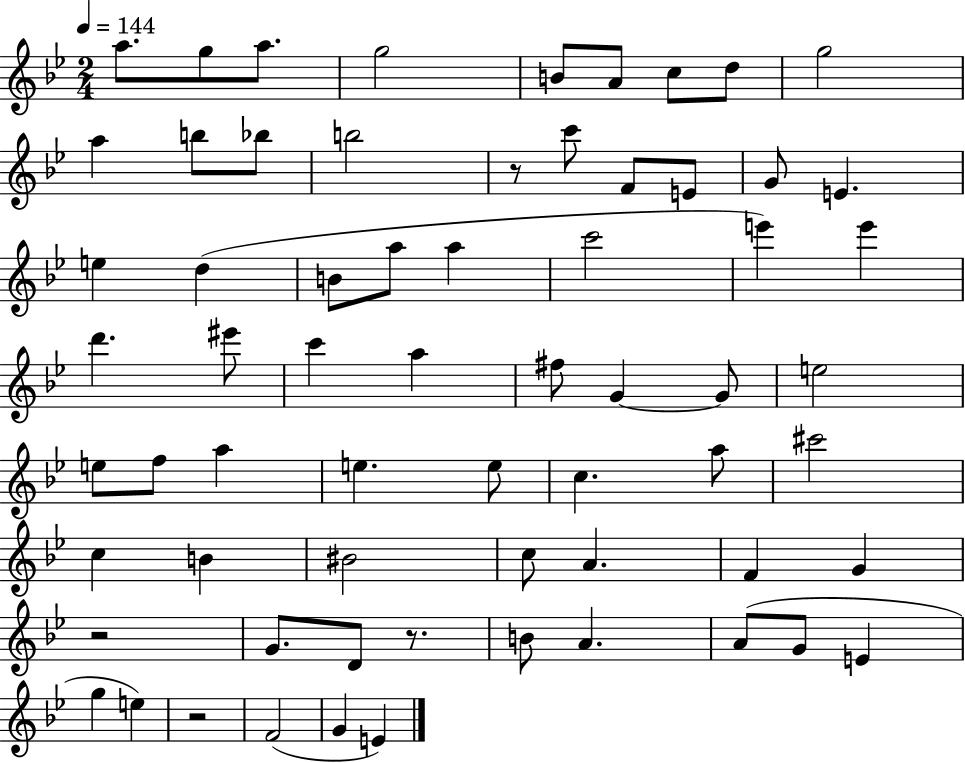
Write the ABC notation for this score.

X:1
T:
M:2/4
L:1/8
Q:1/4=144
K:Bb
a3/2 g a3/2 | g4 | =B A c d | g4 |
a2 =b _b | =b4 | z c' F =E | G =E3 |
=e2 (d2 | =B a a2 | c'4 | =e'2) =e'2 |
d'3 ^e' | c'2 a2 | ^f G2- G | =e4 |
=e f a2 | =e3 =e | c3 a | ^c'4 |
c2 =B2 | ^B4 | c A3 | F2 G2 |
z4 | G3/2 D z3/2 | =B A3 | (A G =E2 |
g2 =e2) | z4 | (F4 | G2 =E2) |]